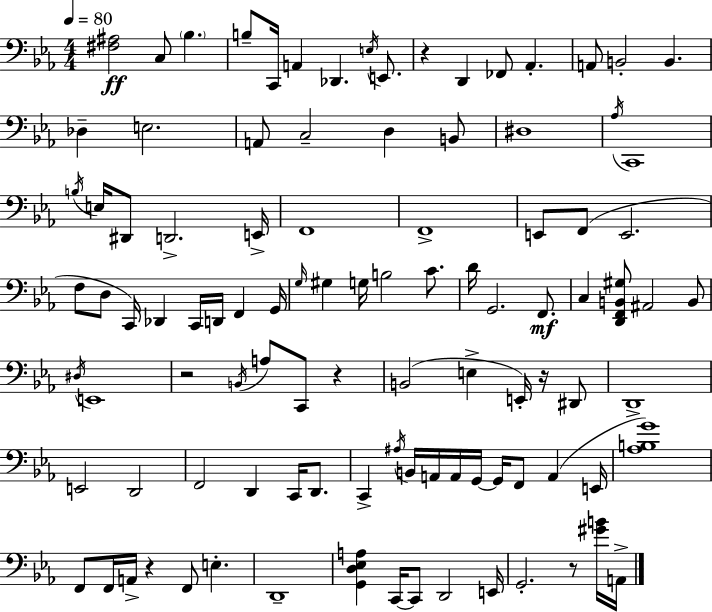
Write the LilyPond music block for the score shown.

{
  \clef bass
  \numericTimeSignature
  \time 4/4
  \key ees \major
  \tempo 4 = 80
  <fis ais>2\ff c8 \parenthesize bes4. | b8-- c,16 a,4 des,4. \acciaccatura { e16 } e,8. | r4 d,4 fes,8 aes,4.-. | a,8 b,2-. b,4. | \break des4-- e2. | a,8 c2-- d4 b,8 | dis1 | \acciaccatura { aes16 } c,1 | \break \acciaccatura { b16 } e16 dis,8 d,2.-> e,16-> | f,1 | f,1-> | e,8 f,8( e,2. | \break f8 d8 c,16) des,4 c,16 d,16 f,4 g,16 | \grace { g16 } gis4 g16 b2 c'8. | d'16 g,2. f,8.\mf | c4 <d, f, b, gis>8 ais,2 b,8 | \break \acciaccatura { dis16 } e,1 | r2 \acciaccatura { b,16 } a8 c,8 r4 | b,2( e4-> e,16-.) r16 dis,8 | d,1-> | \break e,2 d,2 | f,2 d,4 c,16 d,8. | c,4-> \acciaccatura { ais16 } b,16 a,16 a,16 g,16~ g,16 f,8 a,4( e,16 | <aes b g'>1) | \break f,8 f,16 a,16-> r4 f,8 e4.-. | d,1-- | <g, d ees a>4 c,16~ c,8 d,2 e,16 | g,2.-. r8 <gis' b'>16 a,16-> | \break \bar "|."
}